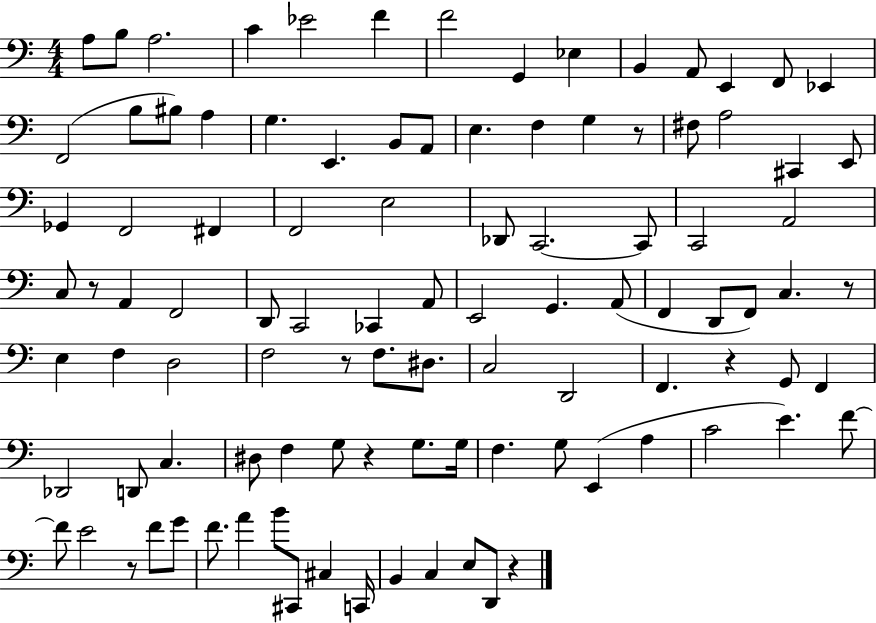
A3/e B3/e A3/h. C4/q Eb4/h F4/q F4/h G2/q Eb3/q B2/q A2/e E2/q F2/e Eb2/q F2/h B3/e B#3/e A3/q G3/q. E2/q. B2/e A2/e E3/q. F3/q G3/q R/e F#3/e A3/h C#2/q E2/e Gb2/q F2/h F#2/q F2/h E3/h Db2/e C2/h. C2/e C2/h A2/h C3/e R/e A2/q F2/h D2/e C2/h Cb2/q A2/e E2/h G2/q. A2/e F2/q D2/e F2/e C3/q. R/e E3/q F3/q D3/h F3/h R/e F3/e. D#3/e. C3/h D2/h F2/q. R/q G2/e F2/q Db2/h D2/e C3/q. D#3/e F3/q G3/e R/q G3/e. G3/s F3/q. G3/e E2/q A3/q C4/h E4/q. F4/e F4/e E4/h R/e F4/e G4/e F4/e. A4/q B4/e C#2/e C#3/q C2/s B2/q C3/q E3/e D2/e R/q